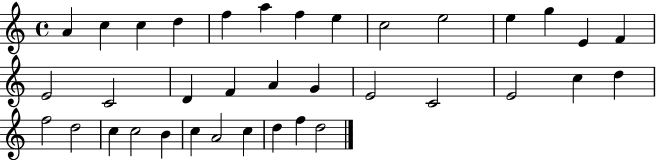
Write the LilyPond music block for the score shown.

{
  \clef treble
  \time 4/4
  \defaultTimeSignature
  \key c \major
  a'4 c''4 c''4 d''4 | f''4 a''4 f''4 e''4 | c''2 e''2 | e''4 g''4 e'4 f'4 | \break e'2 c'2 | d'4 f'4 a'4 g'4 | e'2 c'2 | e'2 c''4 d''4 | \break f''2 d''2 | c''4 c''2 b'4 | c''4 a'2 c''4 | d''4 f''4 d''2 | \break \bar "|."
}